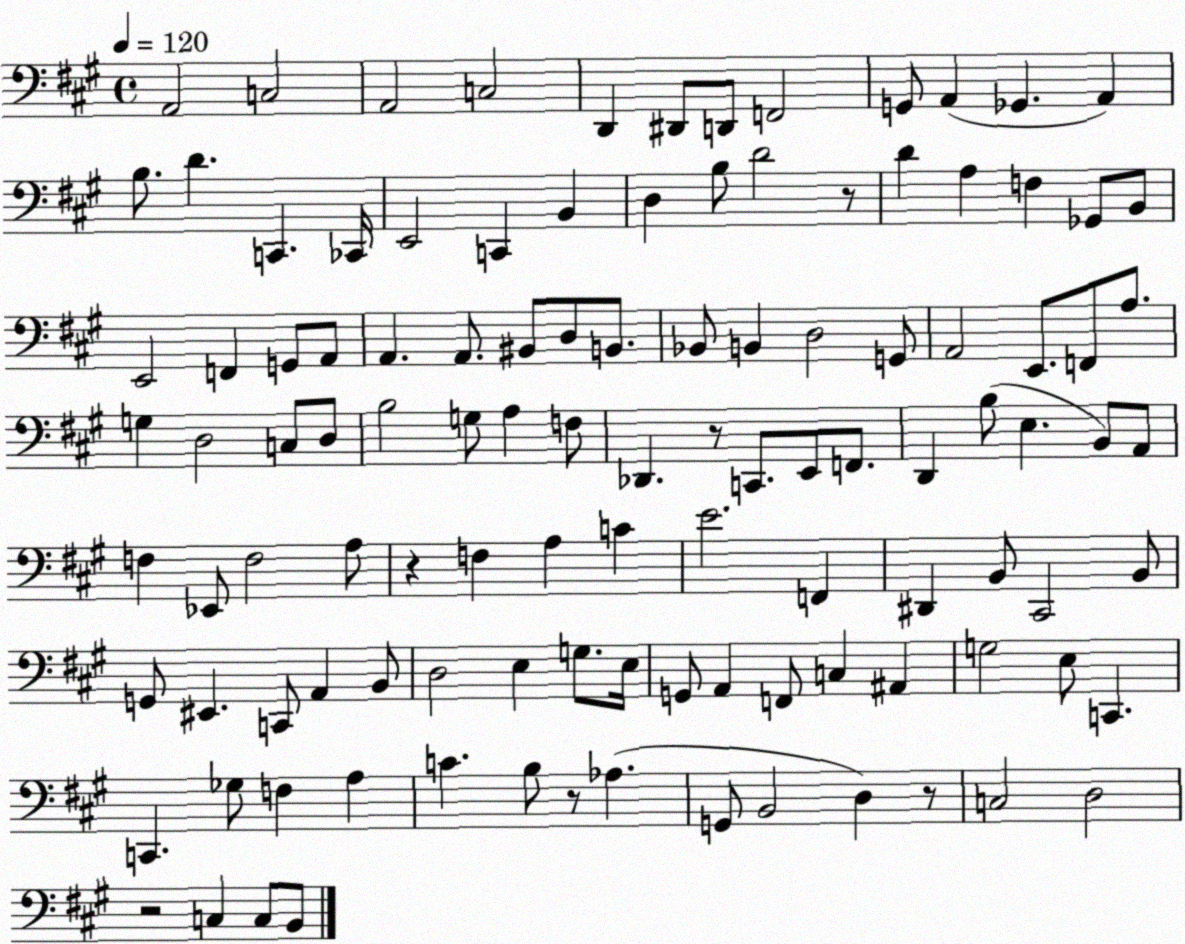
X:1
T:
M:C
L:1/8
Q:1/4=120
K:A clef=bass
A,,4 =C,4 | A,,4 =C,4 | D,,2 ^D,, =D,, =F,,4 | =G,, (A,,2 _G,,3 A,,2) |
B,3/2 D3 =C,,3 _C,,/2 | E,,4 =C,,2 B,,2 | D,2 B, D4 z | D2 A,2 =F,2 _G,, B,, |
E,,4 =F,,2 =G,, A,, | A,,3 A,,3/2 ^B,, D, =B,,3/2 | _B,, =B,,2 D,4 =G,, | A,,4 E,,3/2 =F,, A,3/2 |
=G,2 D,4 =C, D, | B,4 =G, A,2 =F, | _D,,3 z =C,,3/2 E,, =F,,3/2 | D,,2 (B, E,3 B,,) A,, |
=F,2 _E,, =F,4 A, | z2 =F,2 A,2 =C2 | E6 =F,,2 | ^D,,2 B,, C,,4 B,, |
=G,, ^E,,3 =C,, A,,2 B,, | D,4 E,2 =G,3/2 E,/2 | =G,, A,,2 =F,, =C,2 ^A,,2 | =G,4 E, =C,,3 |
=C,,3 _G, =F,2 A,2 | =C3 B, z (_A,3 | =G,, B,,4 D,2) z | =C,4 D,4 |
z4 =C,2 =C, B,, |]